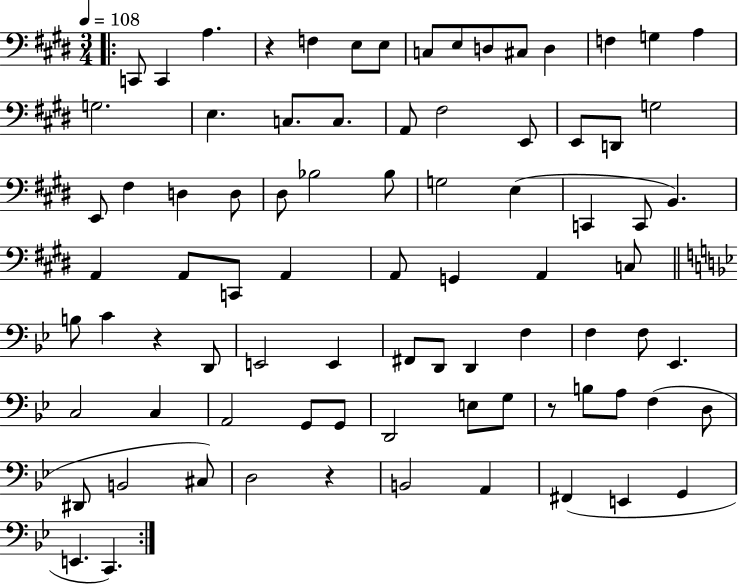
C2/e C2/q A3/q. R/q F3/q E3/e E3/e C3/e E3/e D3/e C#3/e D3/q F3/q G3/q A3/q G3/h. E3/q. C3/e. C3/e. A2/e F#3/h E2/e E2/e D2/e G3/h E2/e F#3/q D3/q D3/e D#3/e Bb3/h Bb3/e G3/h E3/q C2/q C2/e B2/q. A2/q A2/e C2/e A2/q A2/e G2/q A2/q C3/e B3/e C4/q R/q D2/e E2/h E2/q F#2/e D2/e D2/q F3/q F3/q F3/e Eb2/q. C3/h C3/q A2/h G2/e G2/e D2/h E3/e G3/e R/e B3/e A3/e F3/q D3/e D#2/e B2/h C#3/e D3/h R/q B2/h A2/q F#2/q E2/q G2/q E2/q. C2/q.